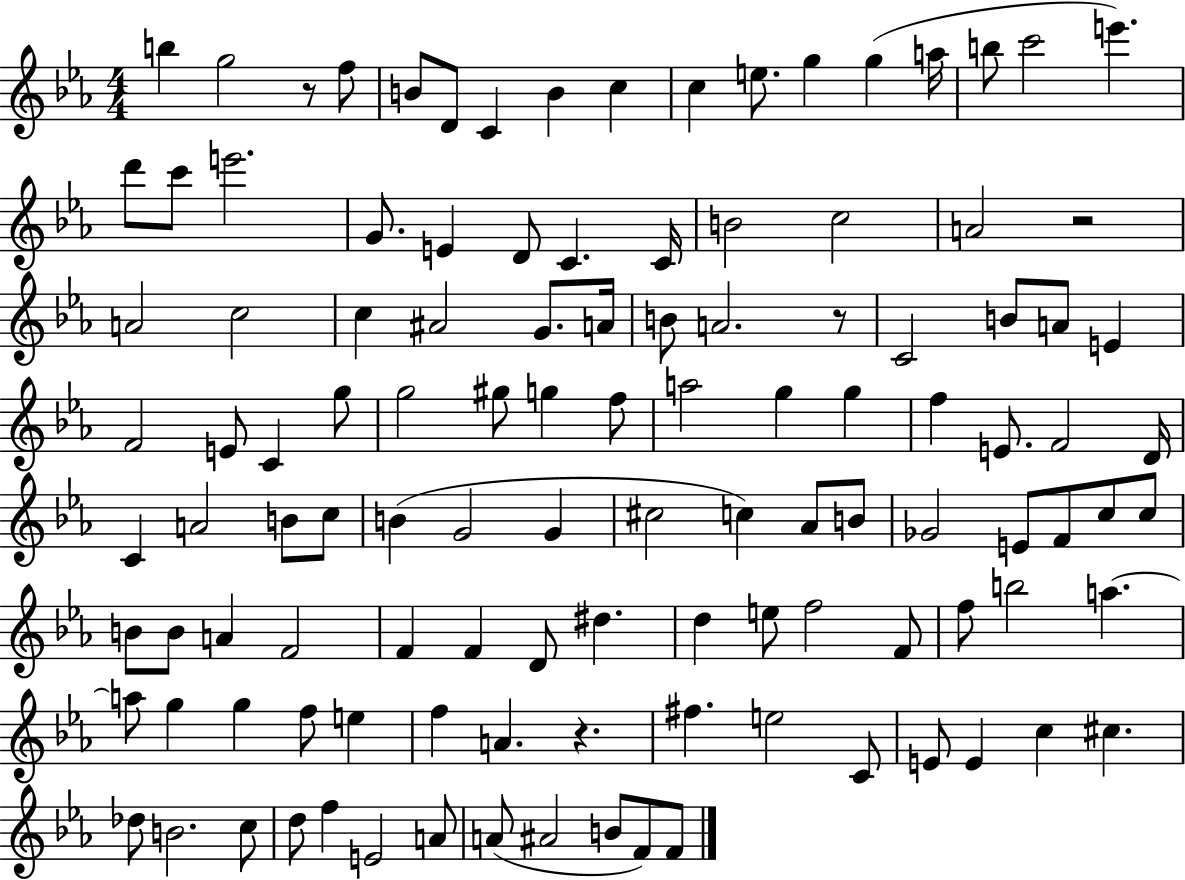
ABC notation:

X:1
T:
M:4/4
L:1/8
K:Eb
=b2 g4 z f | =B D C2 =B2 c2 | c2 =e3/2 g2 (g2 =a/2 | =b c'4 =e'3) |
d' c' =e'6 | G3/2 =E2 D C3 C/2 | =B4 c4 | =A4 z4 |
=A4 c4 | c2 ^A4 G3/2 =A/2 | =B =A6 z | C4 =B =A =E2 |
F4 =E C2 g | g4 ^g =g2 f | =a4 g2 g2 | f2 =E3/2 F4 D/2 |
C2 =A4 =B c | (=B2 G4 G2 | ^c4 =c2) A =B | _G4 =E F c c |
=B =B =A2 F4 | F2 F2 D ^d3 | d2 =e f4 F | f =b4 =a3- |
=a g2 g2 f =e2 | f2 =A3 z3 | ^f3 =e4 C | =E =E2 c2 ^c3 |
_d =B6 c | d f2 =E4 =A | (=A ^A4 =B F) F |]